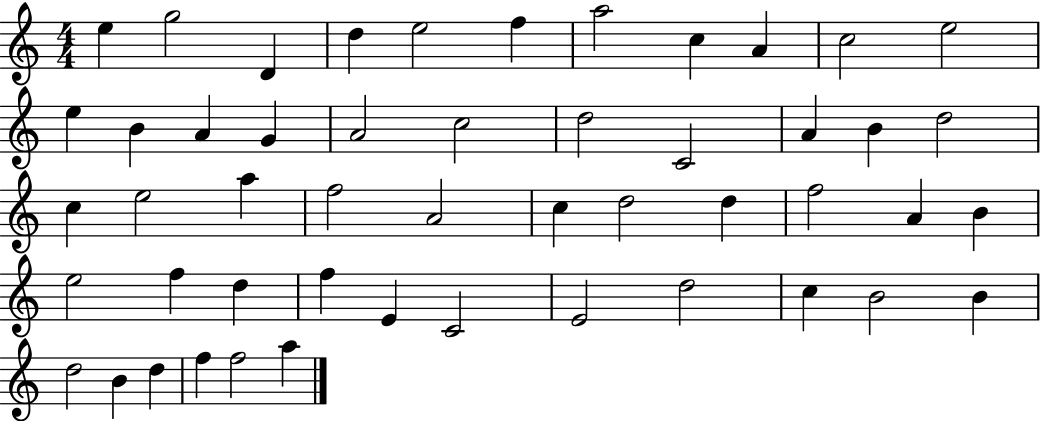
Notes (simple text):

E5/q G5/h D4/q D5/q E5/h F5/q A5/h C5/q A4/q C5/h E5/h E5/q B4/q A4/q G4/q A4/h C5/h D5/h C4/h A4/q B4/q D5/h C5/q E5/h A5/q F5/h A4/h C5/q D5/h D5/q F5/h A4/q B4/q E5/h F5/q D5/q F5/q E4/q C4/h E4/h D5/h C5/q B4/h B4/q D5/h B4/q D5/q F5/q F5/h A5/q